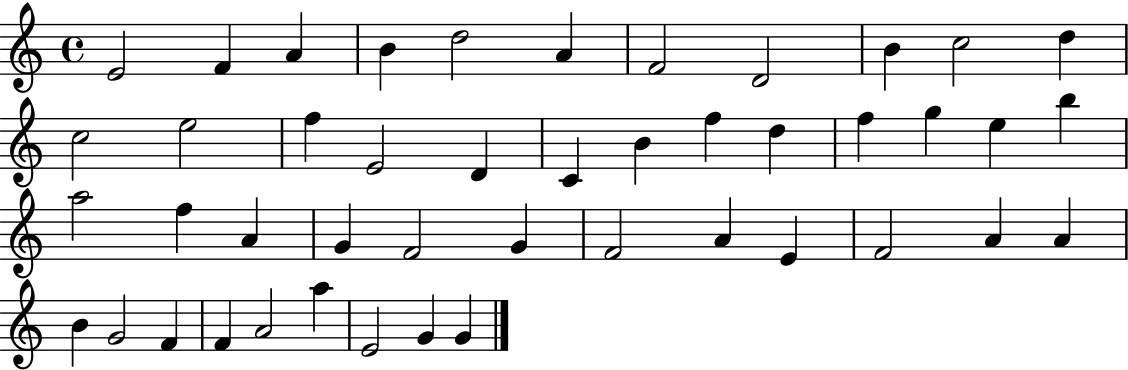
{
  \clef treble
  \time 4/4
  \defaultTimeSignature
  \key c \major
  e'2 f'4 a'4 | b'4 d''2 a'4 | f'2 d'2 | b'4 c''2 d''4 | \break c''2 e''2 | f''4 e'2 d'4 | c'4 b'4 f''4 d''4 | f''4 g''4 e''4 b''4 | \break a''2 f''4 a'4 | g'4 f'2 g'4 | f'2 a'4 e'4 | f'2 a'4 a'4 | \break b'4 g'2 f'4 | f'4 a'2 a''4 | e'2 g'4 g'4 | \bar "|."
}